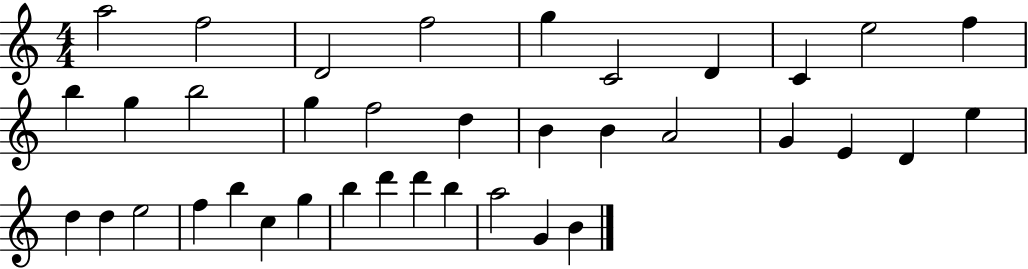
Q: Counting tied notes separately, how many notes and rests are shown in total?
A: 37